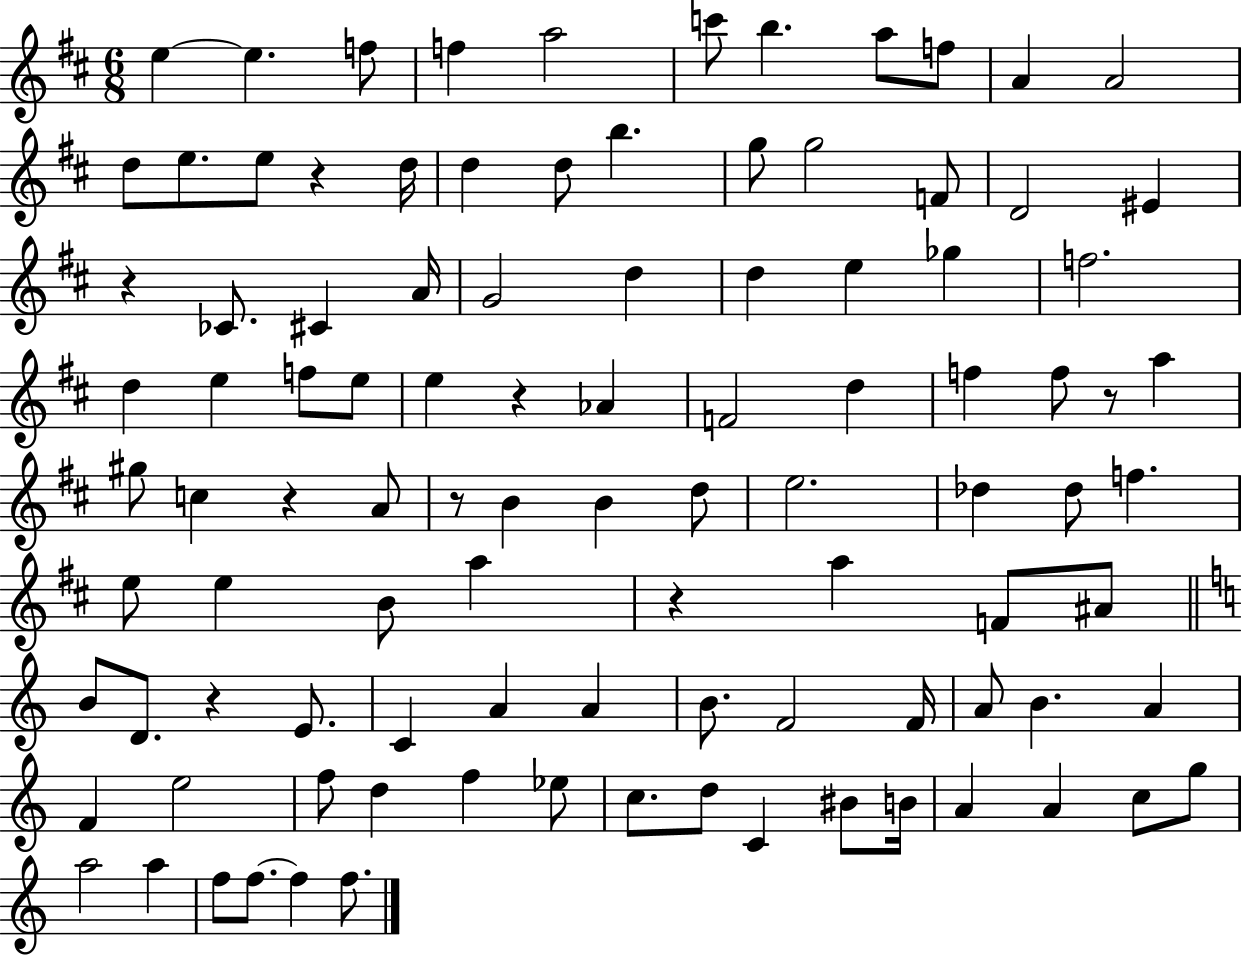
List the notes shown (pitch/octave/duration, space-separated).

E5/q E5/q. F5/e F5/q A5/h C6/e B5/q. A5/e F5/e A4/q A4/h D5/e E5/e. E5/e R/q D5/s D5/q D5/e B5/q. G5/e G5/h F4/e D4/h E#4/q R/q Cb4/e. C#4/q A4/s G4/h D5/q D5/q E5/q Gb5/q F5/h. D5/q E5/q F5/e E5/e E5/q R/q Ab4/q F4/h D5/q F5/q F5/e R/e A5/q G#5/e C5/q R/q A4/e R/e B4/q B4/q D5/e E5/h. Db5/q Db5/e F5/q. E5/e E5/q B4/e A5/q R/q A5/q F4/e A#4/e B4/e D4/e. R/q E4/e. C4/q A4/q A4/q B4/e. F4/h F4/s A4/e B4/q. A4/q F4/q E5/h F5/e D5/q F5/q Eb5/e C5/e. D5/e C4/q B#4/e B4/s A4/q A4/q C5/e G5/e A5/h A5/q F5/e F5/e. F5/q F5/e.